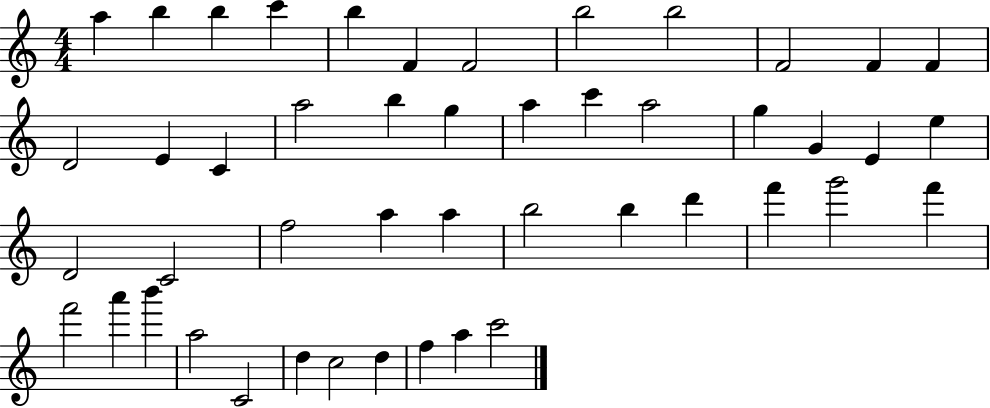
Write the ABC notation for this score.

X:1
T:
M:4/4
L:1/8
K:C
a2 b2 b2 c'2 | b2 F2 F4 | b4 b4 | F4 F2 F2 |
D4 E2 C2 | a4 b2 g2 | a2 c'2 a4 | g2 G2 E2 e2 |
D4 C4 | f4 a2 a2 | b4 b2 d'2 | f'2 g'4 f'2 |
f'4 a'2 b'2 | a4 C4 | d2 c4 d2 | f2 a2 c'4 |]